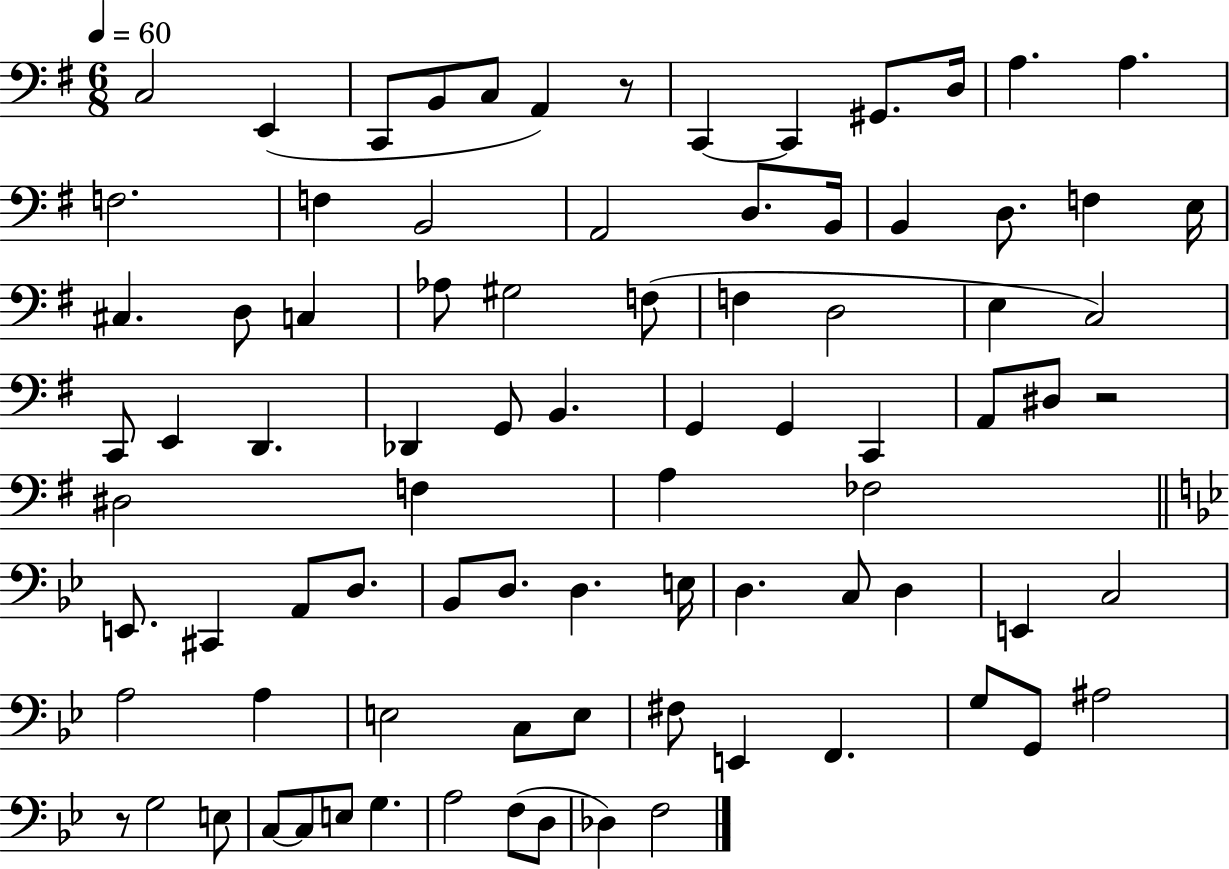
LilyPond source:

{
  \clef bass
  \numericTimeSignature
  \time 6/8
  \key g \major
  \tempo 4 = 60
  c2 e,4( | c,8 b,8 c8 a,4) r8 | c,4~ c,4 gis,8. d16 | a4. a4. | \break f2. | f4 b,2 | a,2 d8. b,16 | b,4 d8. f4 e16 | \break cis4. d8 c4 | aes8 gis2 f8( | f4 d2 | e4 c2) | \break c,8 e,4 d,4. | des,4 g,8 b,4. | g,4 g,4 c,4 | a,8 dis8 r2 | \break dis2 f4 | a4 fes2 | \bar "||" \break \key bes \major e,8. cis,4 a,8 d8. | bes,8 d8. d4. e16 | d4. c8 d4 | e,4 c2 | \break a2 a4 | e2 c8 e8 | fis8 e,4 f,4. | g8 g,8 ais2 | \break r8 g2 e8 | c8~ c8 e8 g4. | a2 f8( d8 | des4) f2 | \break \bar "|."
}